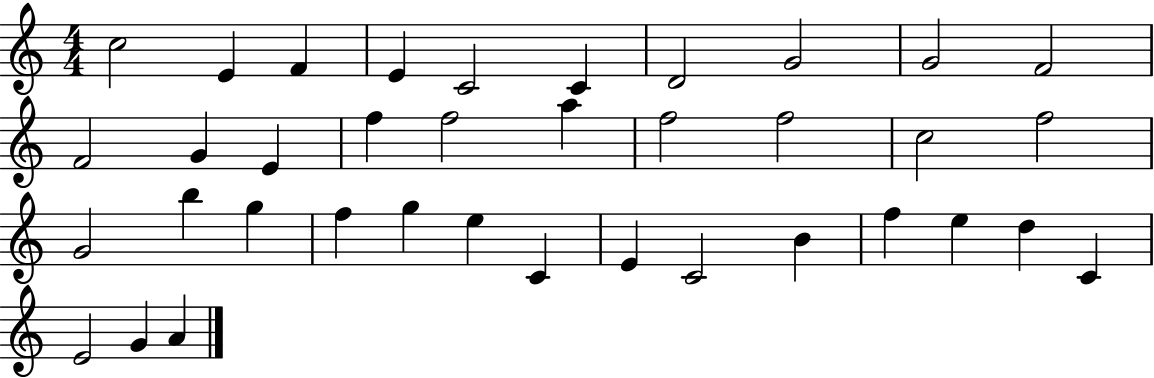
C5/h E4/q F4/q E4/q C4/h C4/q D4/h G4/h G4/h F4/h F4/h G4/q E4/q F5/q F5/h A5/q F5/h F5/h C5/h F5/h G4/h B5/q G5/q F5/q G5/q E5/q C4/q E4/q C4/h B4/q F5/q E5/q D5/q C4/q E4/h G4/q A4/q